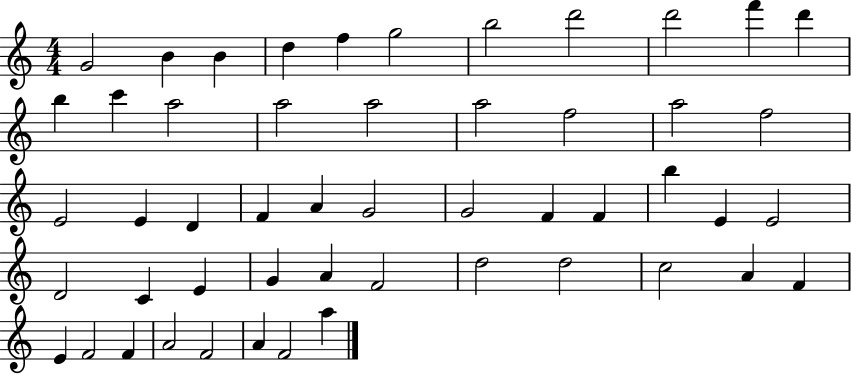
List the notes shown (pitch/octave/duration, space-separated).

G4/h B4/q B4/q D5/q F5/q G5/h B5/h D6/h D6/h F6/q D6/q B5/q C6/q A5/h A5/h A5/h A5/h F5/h A5/h F5/h E4/h E4/q D4/q F4/q A4/q G4/h G4/h F4/q F4/q B5/q E4/q E4/h D4/h C4/q E4/q G4/q A4/q F4/h D5/h D5/h C5/h A4/q F4/q E4/q F4/h F4/q A4/h F4/h A4/q F4/h A5/q